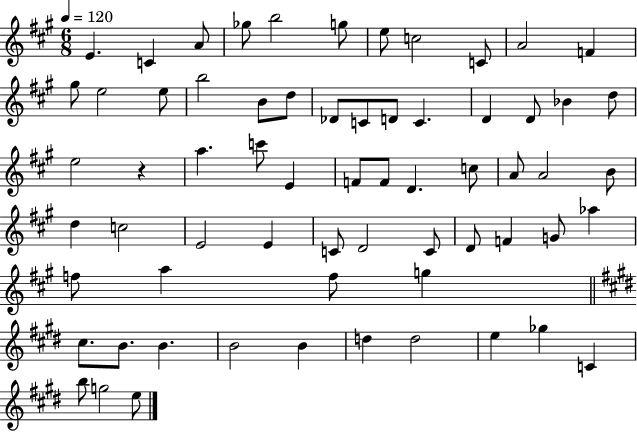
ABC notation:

X:1
T:
M:6/8
L:1/8
Q:1/4=120
K:A
E3 =C2 A | _g b4 =g | e =c4 =C | A4 =F2 |
g e4 e | b4 B d | _D =C =D =C3 | D2 D _B2 d |
e4 z2 | a3 =c' E2 | =F =F D3 =c | A A4 B |
d2 =c4 | E4 E2 | =C D4 =C | D =F2 =G _a2 |
=f a2 =f =g2 ||
K:E
c3/2 B3/2 B3 | B4 B2 | =d2 =d4 | e2 _g2 =C2 |
b =g4 e |]